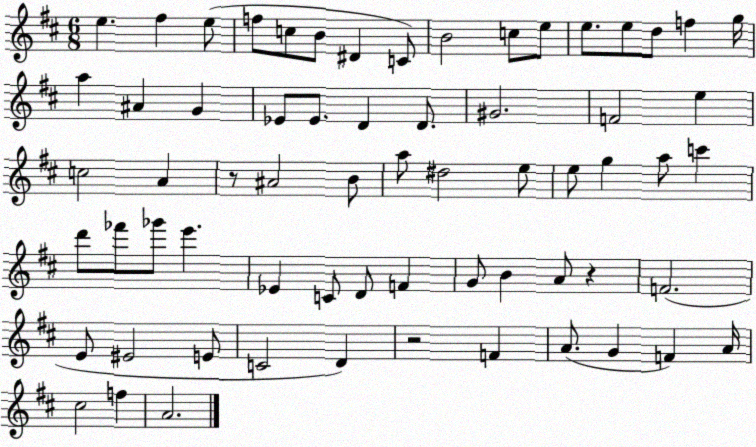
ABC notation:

X:1
T:
M:6/8
L:1/8
K:D
e3 f2 (e | =f =c B ^D2 =C) | B4 =c e | e3/2 e d =f2 g/2 |
a2 ^A2 G2 | _E _E3/2 D2 D3/2 | ^G6 | =F4 e2 |
=c4 A2 | z ^A4 B | a ^d4 e | e g2 a =c'2 |
d' _f' _g' e'3 | _E2 =C D =F2 | G B2 A z2 | (=F6 |
E ^E4 =E | =C4 D2) | z4 =F2 | (A3/2 G2 =F2) A/2 |
c4 =f2 | A6 |]